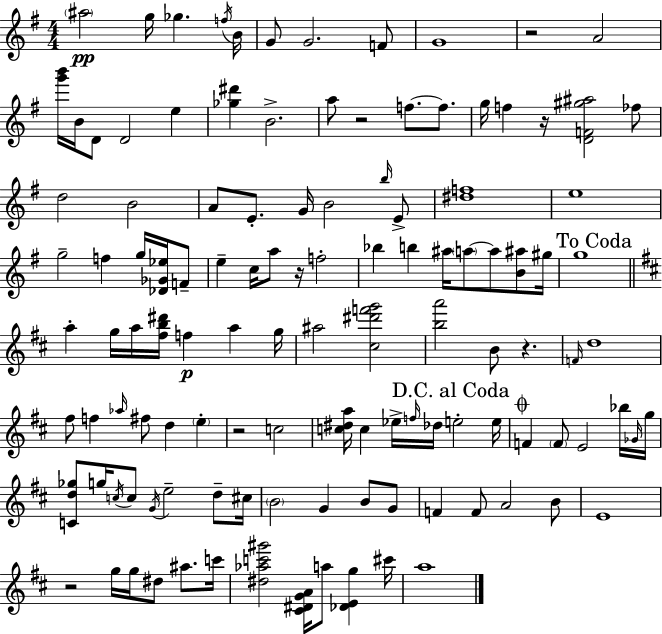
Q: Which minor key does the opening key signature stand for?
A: E minor